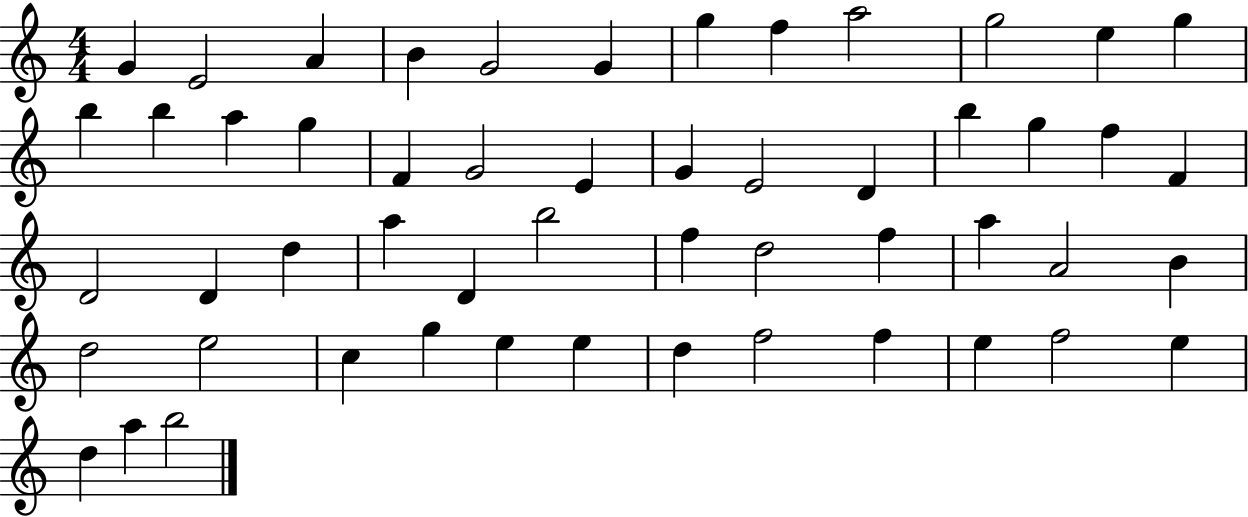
G4/q E4/h A4/q B4/q G4/h G4/q G5/q F5/q A5/h G5/h E5/q G5/q B5/q B5/q A5/q G5/q F4/q G4/h E4/q G4/q E4/h D4/q B5/q G5/q F5/q F4/q D4/h D4/q D5/q A5/q D4/q B5/h F5/q D5/h F5/q A5/q A4/h B4/q D5/h E5/h C5/q G5/q E5/q E5/q D5/q F5/h F5/q E5/q F5/h E5/q D5/q A5/q B5/h